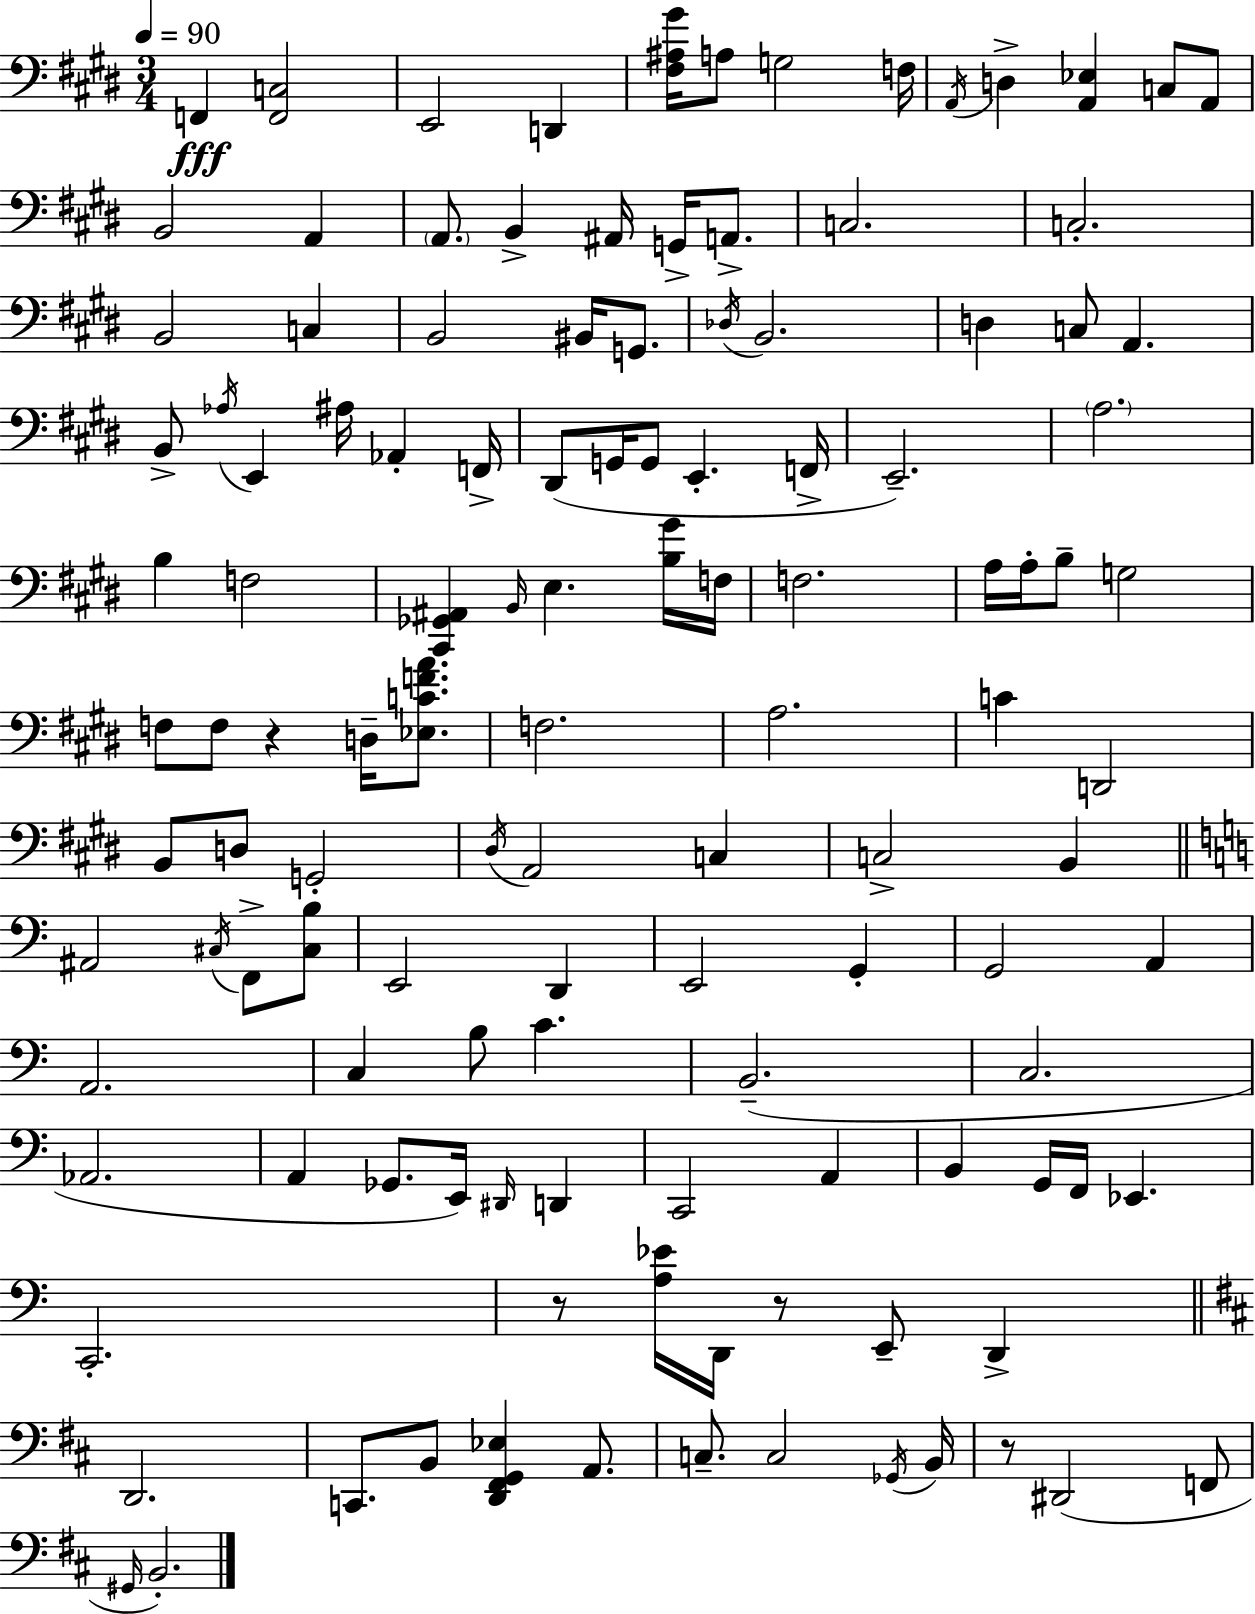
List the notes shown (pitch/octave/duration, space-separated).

F2/q [F2,C3]/h E2/h D2/q [F#3,A#3,G#4]/s A3/e G3/h F3/s {A2/s} D3/q [A2,Eb3]/q C3/e A2/e B2/h A2/q A2/e. B2/q A#2/s G2/s A2/e. C3/h. C3/h. B2/h C3/q B2/h B#2/s G2/e. {Db3/s} B2/h. D3/q C3/e A2/q. B2/e {Ab3/s} E2/q A#3/s Ab2/q F2/s D#2/e G2/s G2/e E2/q. F2/s E2/h. A3/h. B3/q F3/h [C#2,Gb2,A#2]/q {B2/s} E3/q. [B3,G#4]/s F3/s F3/h. A3/s A3/s B3/e G3/h F3/e F3/e R/q D3/s [Eb3,C4,F4,A4]/e. F3/h. A3/h. C4/q D2/h B2/e D3/e G2/h {D#3/s} A2/h C3/q C3/h B2/q A#2/h {C#3/s} F2/e [C#3,B3]/e E2/h D2/q E2/h G2/q G2/h A2/q A2/h. C3/q B3/e C4/q. B2/h. C3/h. Ab2/h. A2/q Gb2/e. E2/s {D#2/s} D2/q C2/h A2/q B2/q G2/s F2/s Eb2/q. C2/h. R/e [A3,Eb4]/s D2/s R/e E2/e D2/q D2/h. C2/e. B2/e [D2,F#2,G2,Eb3]/q A2/e. C3/e. C3/h {Gb2/s} B2/s R/e D#2/h F2/e {G#2/s} B2/h.